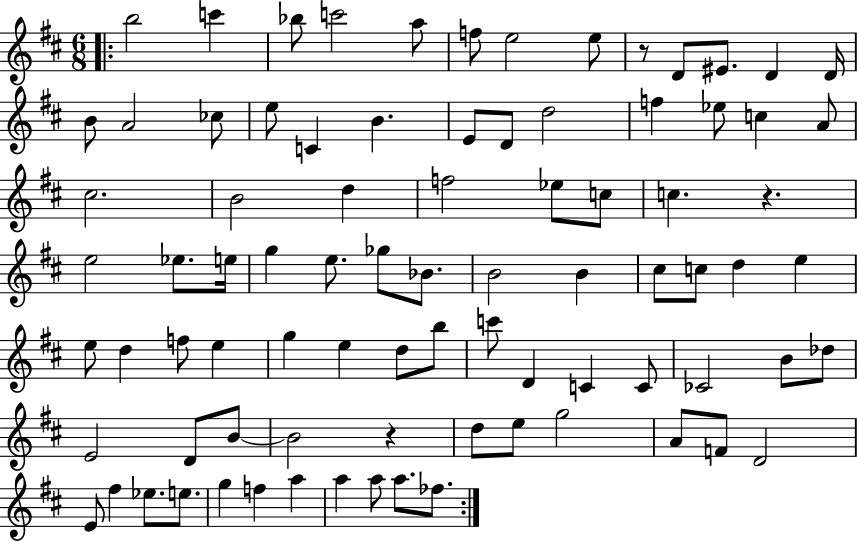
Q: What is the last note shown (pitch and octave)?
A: Fb5